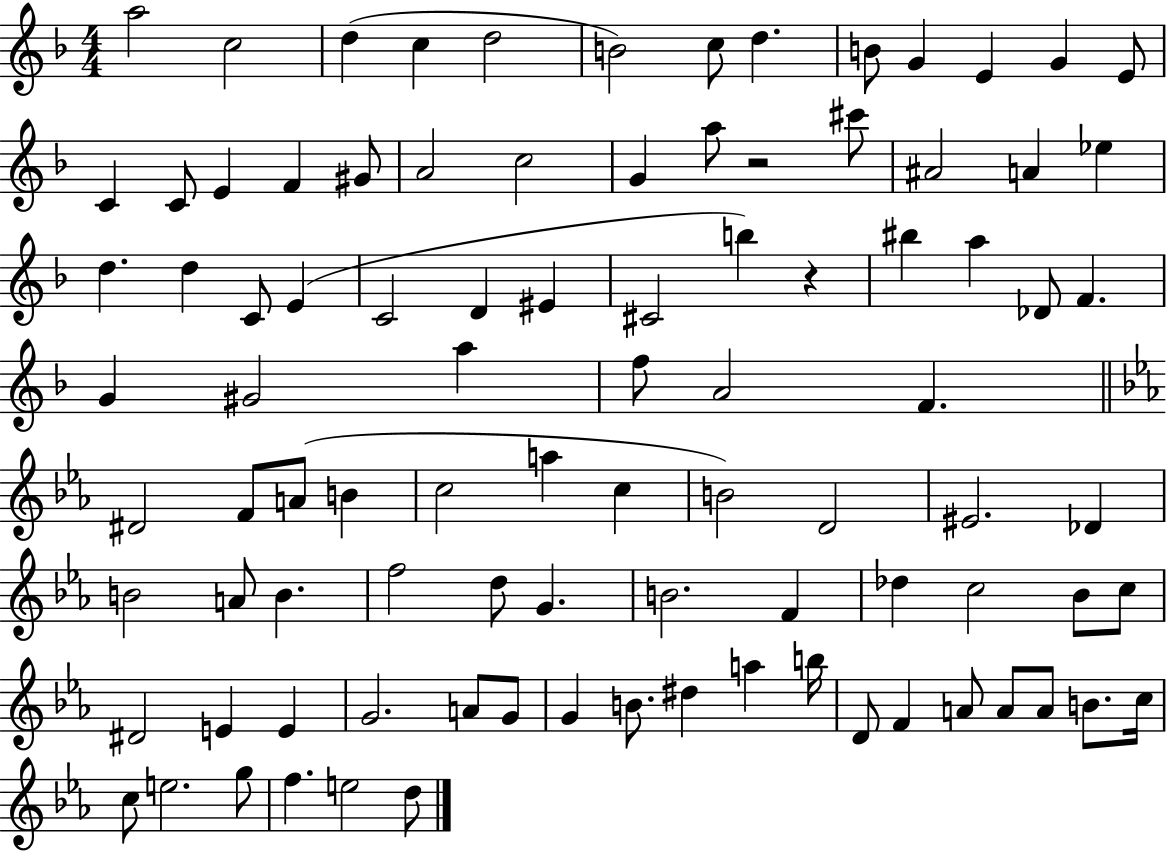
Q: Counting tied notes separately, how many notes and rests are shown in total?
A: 94